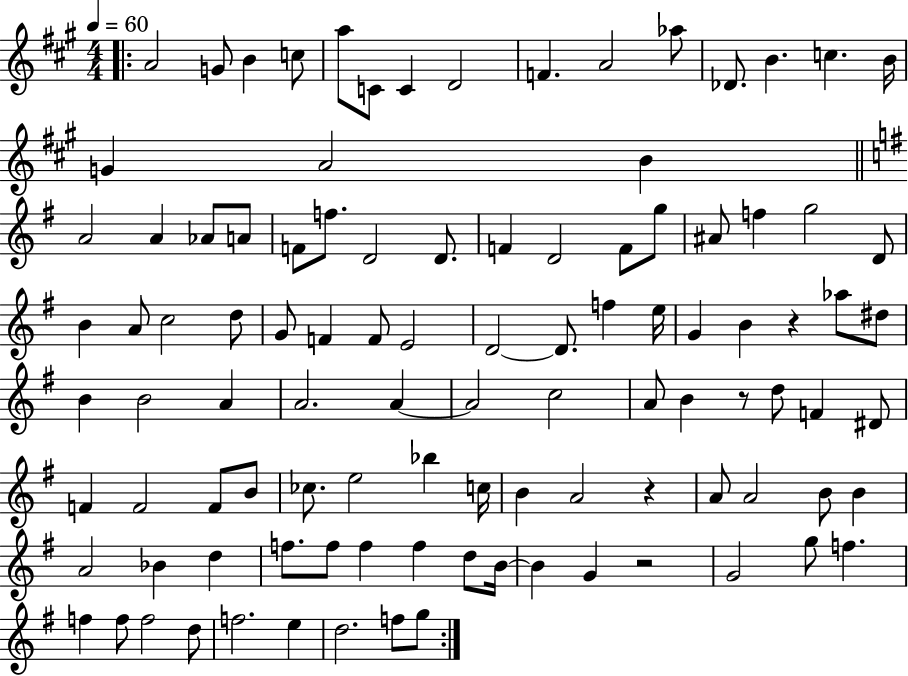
A4/h G4/e B4/q C5/e A5/e C4/e C4/q D4/h F4/q. A4/h Ab5/e Db4/e. B4/q. C5/q. B4/s G4/q A4/h B4/q A4/h A4/q Ab4/e A4/e F4/e F5/e. D4/h D4/e. F4/q D4/h F4/e G5/e A#4/e F5/q G5/h D4/e B4/q A4/e C5/h D5/e G4/e F4/q F4/e E4/h D4/h D4/e. F5/q E5/s G4/q B4/q R/q Ab5/e D#5/e B4/q B4/h A4/q A4/h. A4/q A4/h C5/h A4/e B4/q R/e D5/e F4/q D#4/e F4/q F4/h F4/e B4/e Cb5/e. E5/h Bb5/q C5/s B4/q A4/h R/q A4/e A4/h B4/e B4/q A4/h Bb4/q D5/q F5/e. F5/e F5/q F5/q D5/e B4/s B4/q G4/q R/h G4/h G5/e F5/q. F5/q F5/e F5/h D5/e F5/h. E5/q D5/h. F5/e G5/e